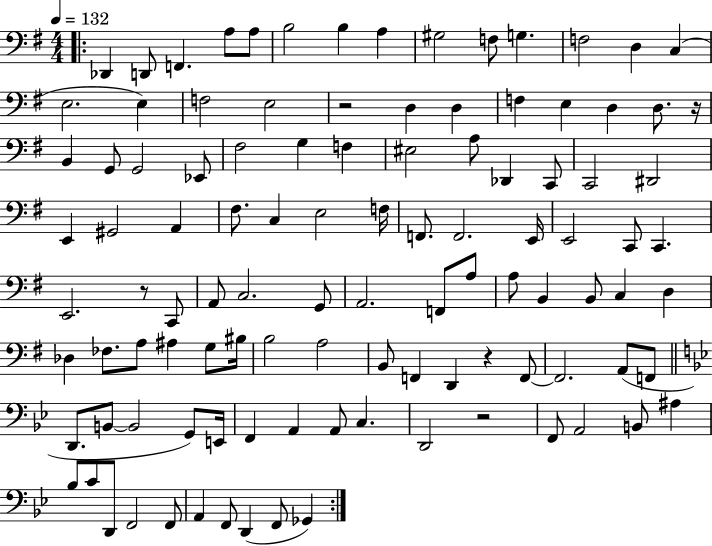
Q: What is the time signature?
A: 4/4